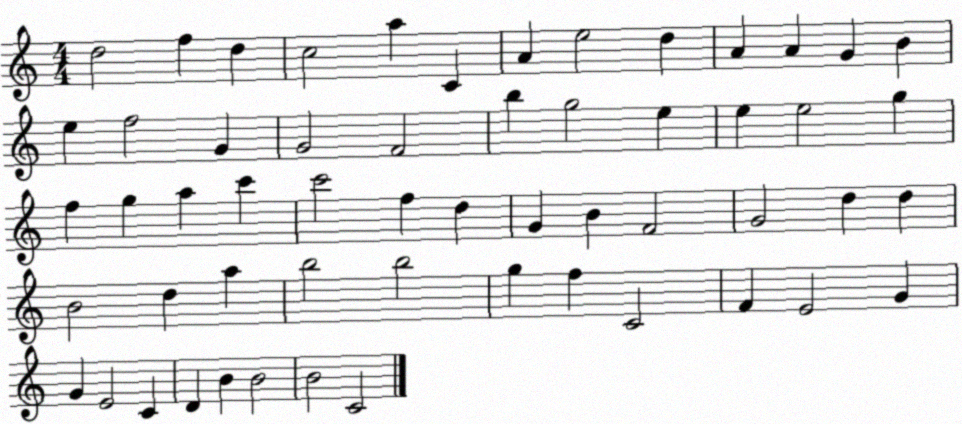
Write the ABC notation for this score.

X:1
T:
M:4/4
L:1/8
K:C
d4 f2 d2 | c4 a2 C2 | A2 e4 d2 | A2 A2 G2 B2 |
e2 f4 G2 | G4 F4 | b2 g4 e2 | e2 e4 g2 |
f2 g2 a2 c'2 | c'4 f2 d2 | G2 B2 F4 | G4 d2 d2 |
B4 d2 a2 | b4 b4 | g2 f2 C4 | F2 E4 G2 |
G2 E4 C2 | D2 B2 B4 | B4 C4 |]